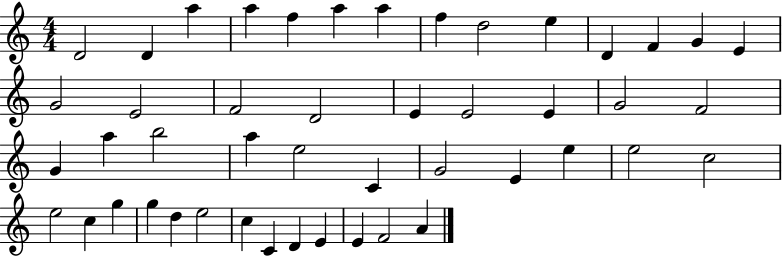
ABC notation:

X:1
T:
M:4/4
L:1/8
K:C
D4 D2 a2 | a2 f2 a2 a2 | f2 d4 e2 | D2 F2 G2 E2 |
G4 E4 | F4 D4 | E2 E4 E2 | G4 F4 |
G2 a2 b4 | a2 e4 C2 | G4 E2 e2 | e4 c4 |
e4 c2 g2 | g2 d2 e4 | c2 C2 D2 E2 | E2 F4 A2 |]